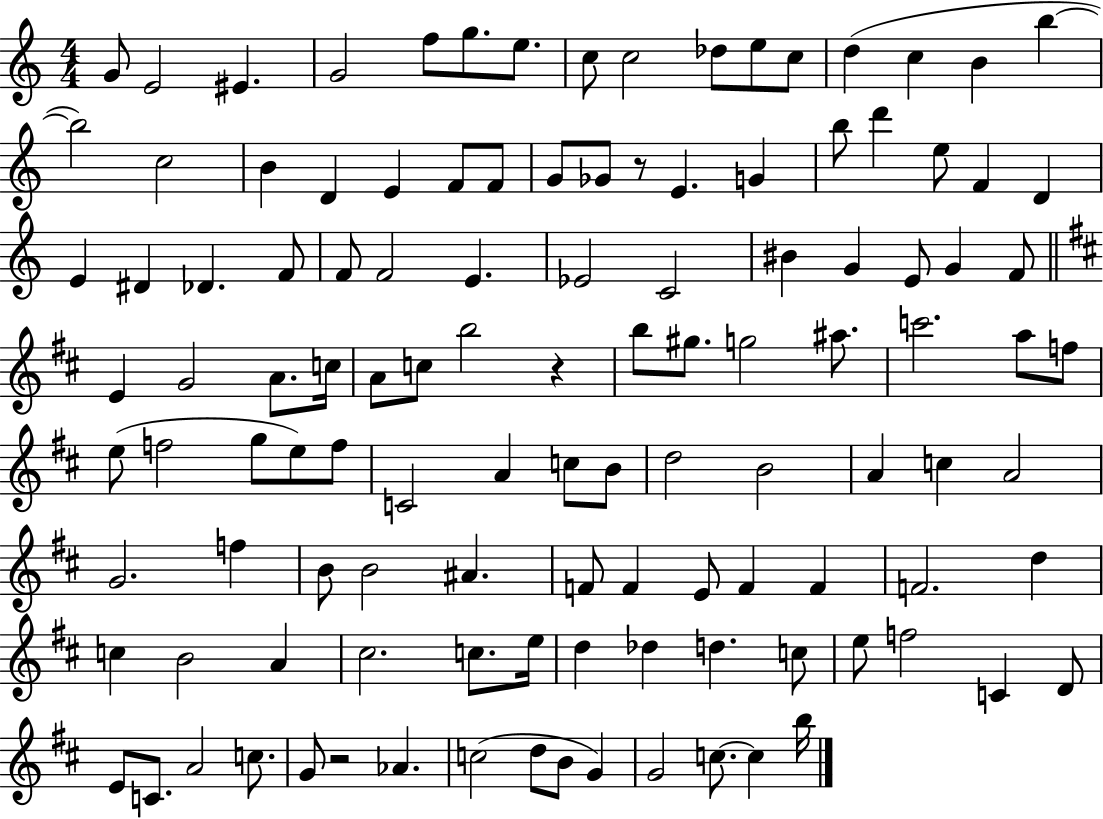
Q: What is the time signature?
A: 4/4